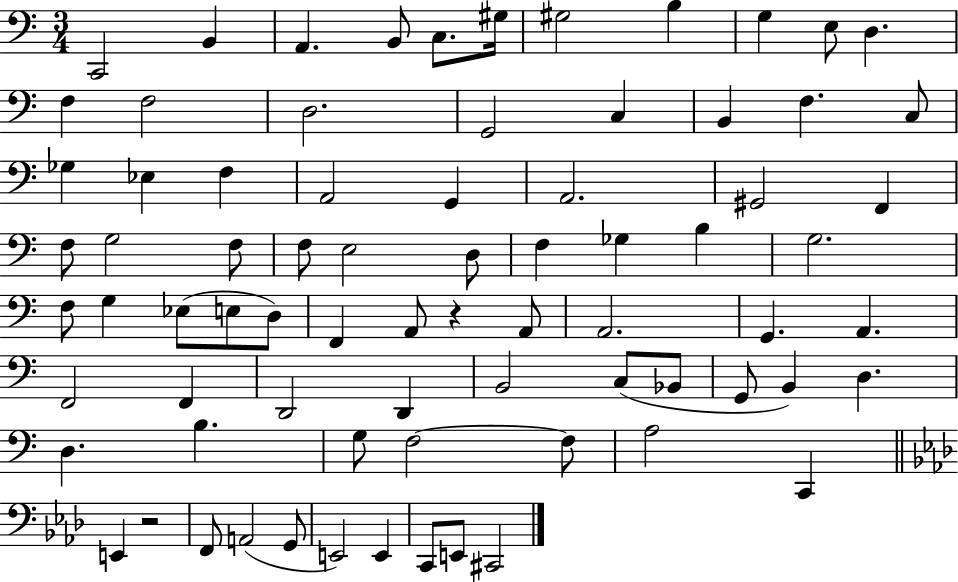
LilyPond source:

{
  \clef bass
  \numericTimeSignature
  \time 3/4
  \key c \major
  c,2 b,4 | a,4. b,8 c8. gis16 | gis2 b4 | g4 e8 d4. | \break f4 f2 | d2. | g,2 c4 | b,4 f4. c8 | \break ges4 ees4 f4 | a,2 g,4 | a,2. | gis,2 f,4 | \break f8 g2 f8 | f8 e2 d8 | f4 ges4 b4 | g2. | \break f8 g4 ees8( e8 d8) | f,4 a,8 r4 a,8 | a,2. | g,4. a,4. | \break f,2 f,4 | d,2 d,4 | b,2 c8( bes,8 | g,8 b,4) d4. | \break d4. b4. | g8 f2~ f8 | a2 c,4 | \bar "||" \break \key aes \major e,4 r2 | f,8 a,2( g,8 | e,2) e,4 | c,8 e,8 cis,2 | \break \bar "|."
}